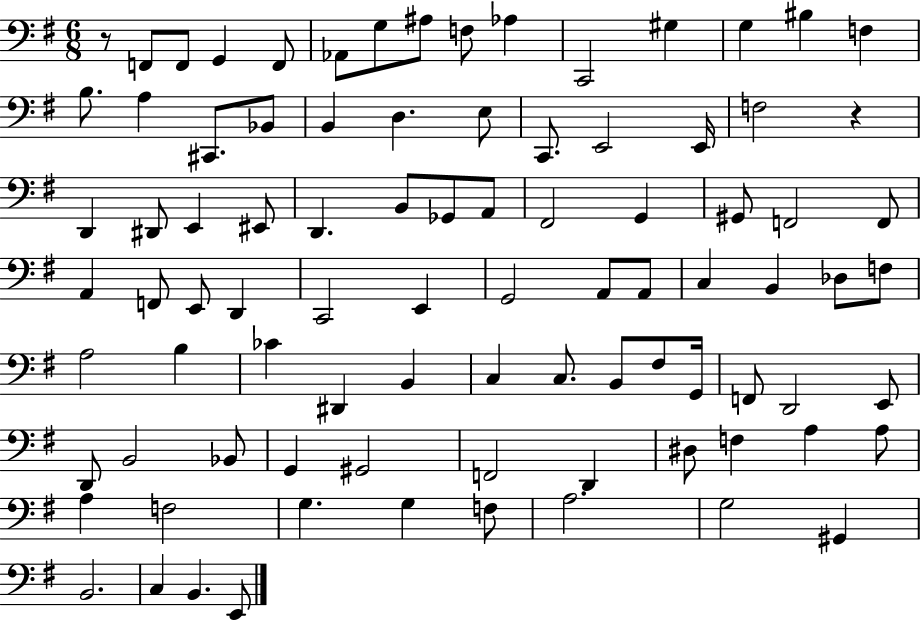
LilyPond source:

{
  \clef bass
  \numericTimeSignature
  \time 6/8
  \key g \major
  r8 f,8 f,8 g,4 f,8 | aes,8 g8 ais8 f8 aes4 | c,2 gis4 | g4 bis4 f4 | \break b8. a4 cis,8. bes,8 | b,4 d4. e8 | c,8. e,2 e,16 | f2 r4 | \break d,4 dis,8 e,4 eis,8 | d,4. b,8 ges,8 a,8 | fis,2 g,4 | gis,8 f,2 f,8 | \break a,4 f,8 e,8 d,4 | c,2 e,4 | g,2 a,8 a,8 | c4 b,4 des8 f8 | \break a2 b4 | ces'4 dis,4 b,4 | c4 c8. b,8 fis8 g,16 | f,8 d,2 e,8 | \break d,8 b,2 bes,8 | g,4 gis,2 | f,2 d,4 | dis8 f4 a4 a8 | \break a4 f2 | g4. g4 f8 | a2. | g2 gis,4 | \break b,2. | c4 b,4. e,8 | \bar "|."
}